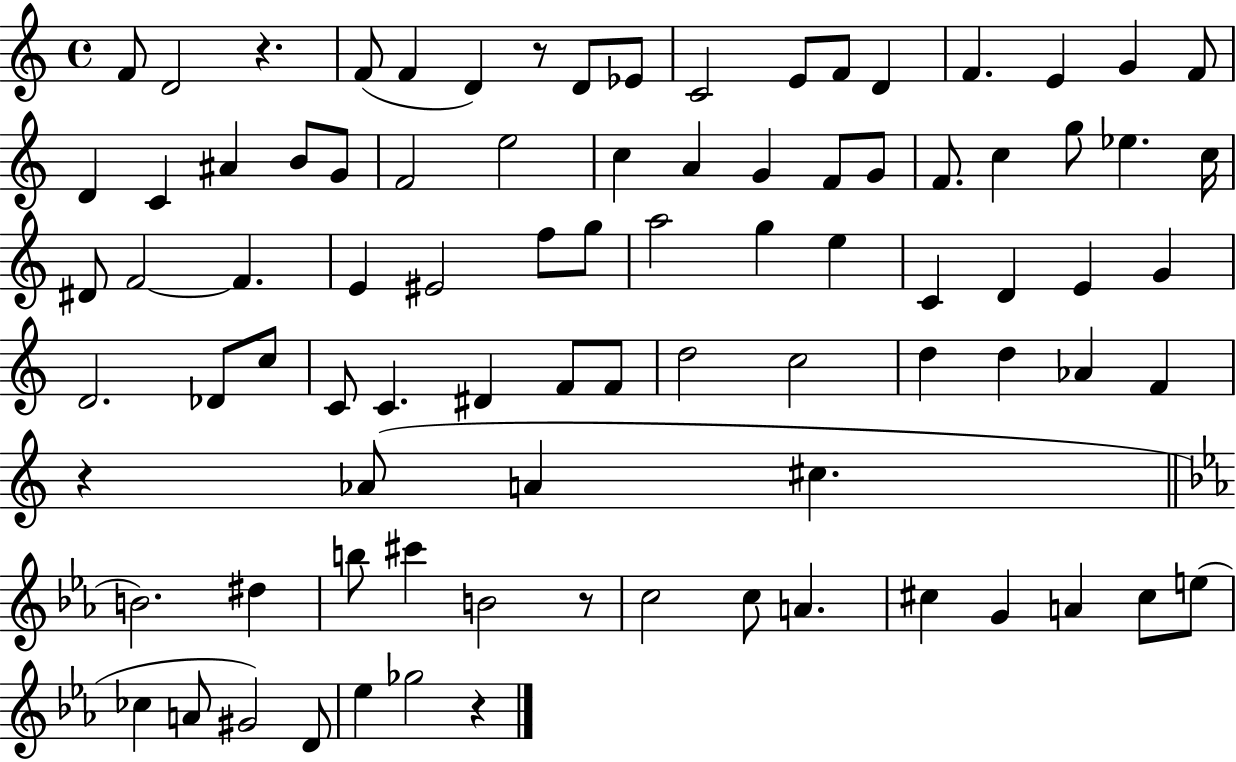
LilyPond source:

{
  \clef treble
  \time 4/4
  \defaultTimeSignature
  \key c \major
  f'8 d'2 r4. | f'8( f'4 d'4) r8 d'8 ees'8 | c'2 e'8 f'8 d'4 | f'4. e'4 g'4 f'8 | \break d'4 c'4 ais'4 b'8 g'8 | f'2 e''2 | c''4 a'4 g'4 f'8 g'8 | f'8. c''4 g''8 ees''4. c''16 | \break dis'8 f'2~ f'4. | e'4 eis'2 f''8 g''8 | a''2 g''4 e''4 | c'4 d'4 e'4 g'4 | \break d'2. des'8 c''8 | c'8 c'4. dis'4 f'8 f'8 | d''2 c''2 | d''4 d''4 aes'4 f'4 | \break r4 aes'8( a'4 cis''4. | \bar "||" \break \key ees \major b'2.) dis''4 | b''8 cis'''4 b'2 r8 | c''2 c''8 a'4. | cis''4 g'4 a'4 cis''8 e''8( | \break ces''4 a'8 gis'2) d'8 | ees''4 ges''2 r4 | \bar "|."
}